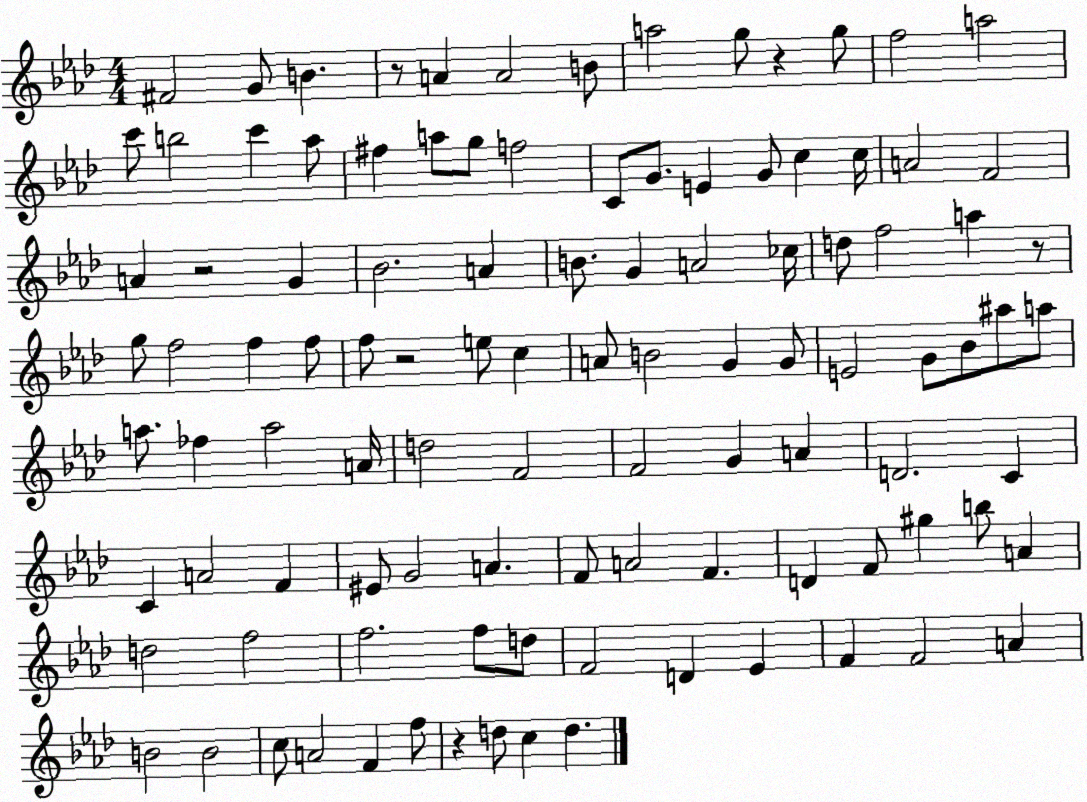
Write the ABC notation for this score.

X:1
T:
M:4/4
L:1/8
K:Ab
^F4 G =B3 | z =A2 =A4 =B | =a4 g z2 g | f4 =a4 |
c' =b4 c'2 a | ^f2 =a g =f4 | C G3/2 =E2 G c2 c/2 | =A4 F4 |
=A2 z4 G2 | B6 =A2 | =B3/2 G2 =A4 _c/2 | =d f4 =a2 z |
g f4 f2 f | f z4 =e c2 | =A =B4 G2 G | =E4 G B ^a =a |
=a3/2 _f2 =a4 =A/2 | =d4 F4 | F4 G2 =A2 | =D6 C2 |
C2 =A4 F2 | ^E G4 =A3 | F =A4 F3 | =D2 F ^g2 =b =A2 |
=d4 f4 | f6 f =d | F4 =D2 E2 | F2 F4 =A2 |
=B4 =B4 | c =A4 F2 f | z2 =d c2 =d3 |]